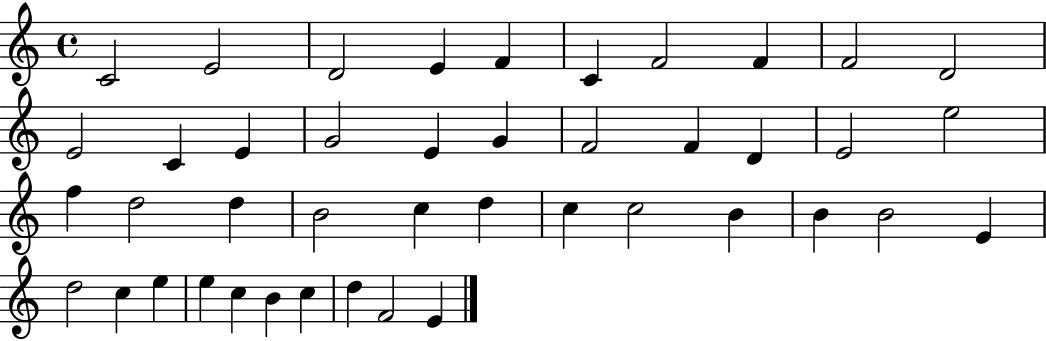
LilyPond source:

{
  \clef treble
  \time 4/4
  \defaultTimeSignature
  \key c \major
  c'2 e'2 | d'2 e'4 f'4 | c'4 f'2 f'4 | f'2 d'2 | \break e'2 c'4 e'4 | g'2 e'4 g'4 | f'2 f'4 d'4 | e'2 e''2 | \break f''4 d''2 d''4 | b'2 c''4 d''4 | c''4 c''2 b'4 | b'4 b'2 e'4 | \break d''2 c''4 e''4 | e''4 c''4 b'4 c''4 | d''4 f'2 e'4 | \bar "|."
}